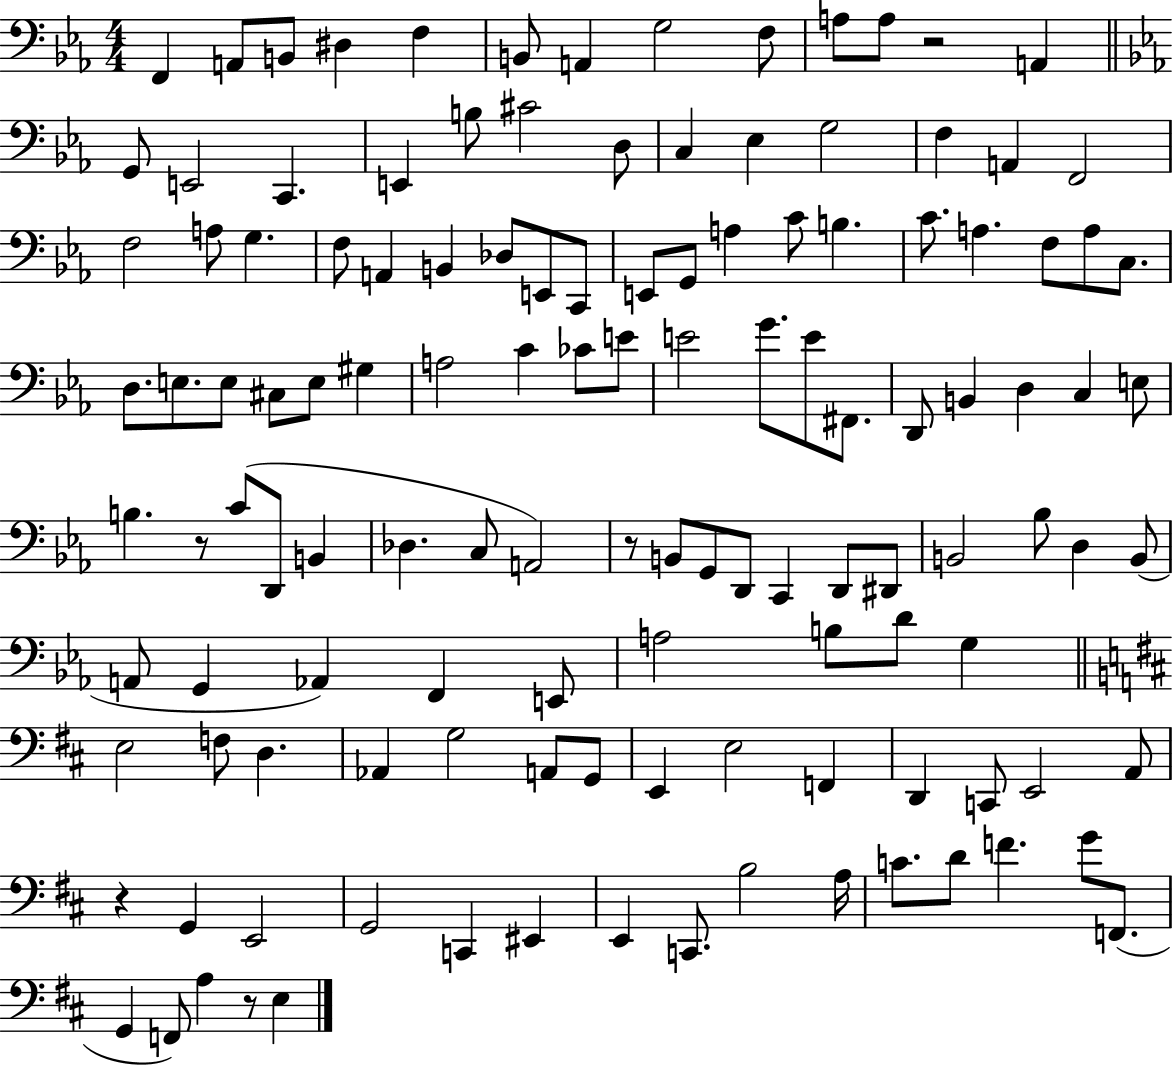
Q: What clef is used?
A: bass